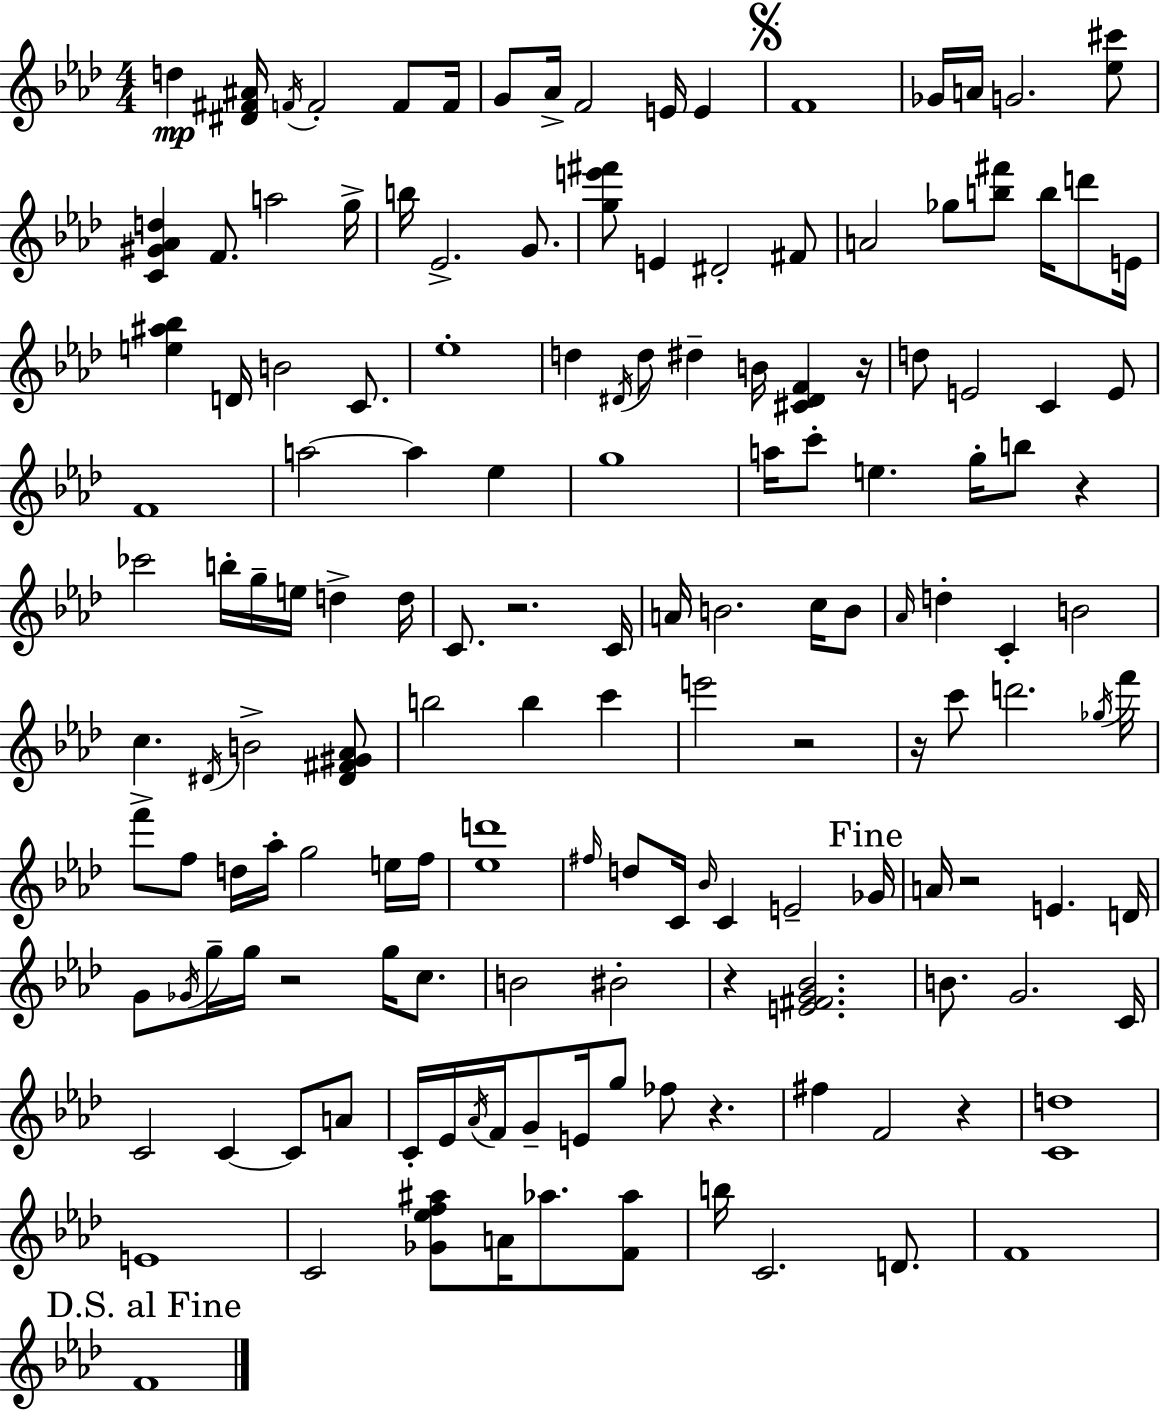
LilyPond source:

{
  \clef treble
  \numericTimeSignature
  \time 4/4
  \key aes \major
  d''4\mp <dis' fis' ais'>16 \acciaccatura { f'16 } f'2-. f'8 f'16 | g'8 aes'16-> f'2 e'16 e'4 | \mark \markup { \musicglyph "scripts.segno" } f'1 | ges'16 a'16 g'2. <ees'' cis'''>8 | \break <c' gis' aes' d''>4 f'8. a''2 g''16-> | b''16 ees'2.-> g'8. | <g'' e''' fis'''>8 e'4 dis'2-. fis'8 | a'2 ges''8 <b'' fis'''>8 b''16 d'''8 e'16 | \break <e'' ais'' bes''>4 d'16 b'2 c'8. | ees''1-. | d''4 \acciaccatura { dis'16 } d''8 dis''4-- b'16 <cis' dis' f'>4 r16 | d''8 e'2 c'4 e'8 | \break f'1 | a''2~ a''4 ees''4 | g''1 | a''16 c'''8-. e''4. g''16-. b''8 r4 | \break ces'''2 b''16-. g''16-- e''16 d''4-> d''16 | c'8. r2. c'16 | a'16 b'2. c''16 b'8 | \grace { aes'16 } d''4-. c'4-. b'2 | \break c''4. \acciaccatura { dis'16 } b'2-> <dis' fis' gis' aes'>8 | b''2 b''4 c'''4 | e'''2 r2 | r16 c'''8 d'''2. \acciaccatura { ges''16 } f'''16 | \break f'''8-> f''8 d''16 aes''16-. g''2 e''16 f''16 | <ees'' d'''>1 | \grace { fis''16 } d''8 c'16 \grace { bes'16 } c'4 e'2-- ges'16 | \once \override Score.RehearsalMark.break-visibility = #begin-of-line-invisible \once \override Score.RehearsalMark.self-alignment-X = #RIGHT \mark "Fine" a'16 r2 e'4. d'16 | \break g'8 \acciaccatura { ges'16 } g''16-- g''16 r2 g''16 c''8. | b'2 bis'2-. | r4 <e' fis' g' bes'>2. | b'8. g'2. c'16 | \break c'2 c'4~ c'8 a'8 | c'16-. ees'16 \acciaccatura { aes'16 } f'16 g'8-- e'16 g''8 fes''8 r4. | fis''4 f'2 r4 | <c' d''>1 | \break e'1 | c'2 <ges' ees'' f'' ais''>8 a'16 aes''8. <f' aes''>8 | b''16 c'2. d'8. | f'1 | \break f'1 | \once \override Score.RehearsalMark.break-visibility = #begin-of-line-invisible \once \override Score.RehearsalMark.self-alignment-X = #RIGHT \mark "D.S. al Fine" \bar "|."
}